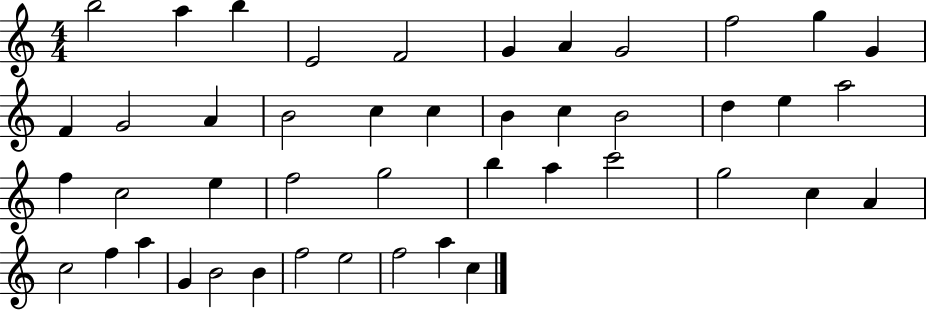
{
  \clef treble
  \numericTimeSignature
  \time 4/4
  \key c \major
  b''2 a''4 b''4 | e'2 f'2 | g'4 a'4 g'2 | f''2 g''4 g'4 | \break f'4 g'2 a'4 | b'2 c''4 c''4 | b'4 c''4 b'2 | d''4 e''4 a''2 | \break f''4 c''2 e''4 | f''2 g''2 | b''4 a''4 c'''2 | g''2 c''4 a'4 | \break c''2 f''4 a''4 | g'4 b'2 b'4 | f''2 e''2 | f''2 a''4 c''4 | \break \bar "|."
}